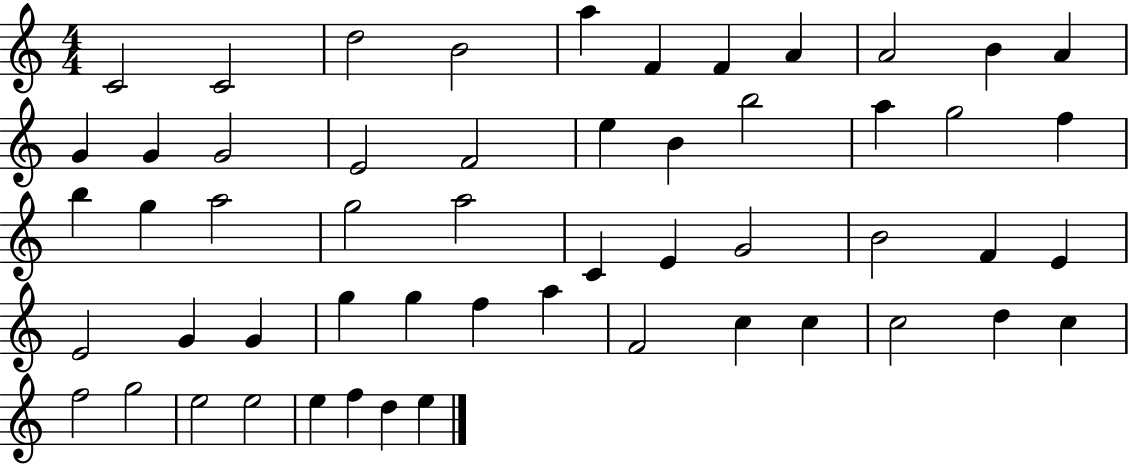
X:1
T:
M:4/4
L:1/8
K:C
C4 C4 | d4 B4 | a2 F2 F2 A2 | A4 B2 A2 |
G2 G2 G4 | E4 F4 | e2 B2 b4 | a2 g4 f2 |
b2 g2 a4 | g4 a4 | C2 E2 G4 | B4 F2 E2 |
E4 G2 G2 | g2 g2 f2 a2 | F4 c2 c2 | c4 d2 c2 |
f4 g4 | e4 e4 | e2 f2 d2 e2 |]